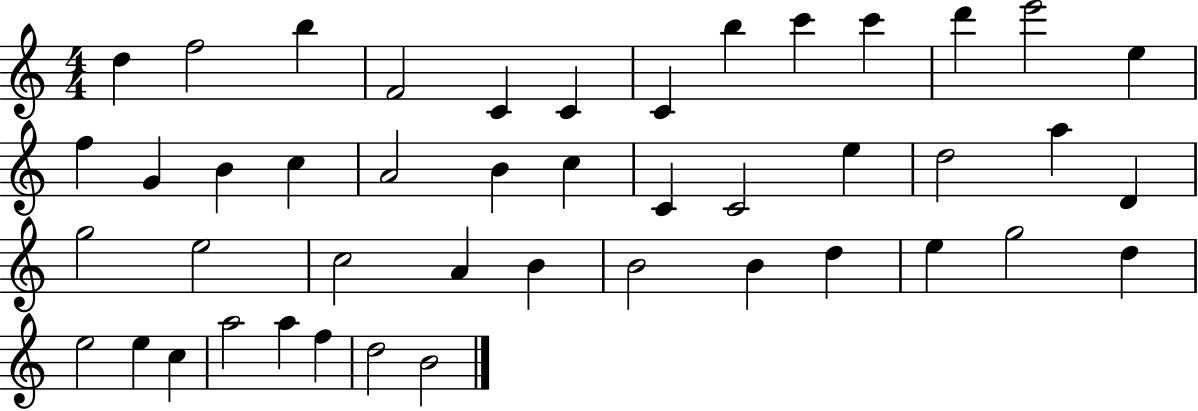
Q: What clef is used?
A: treble